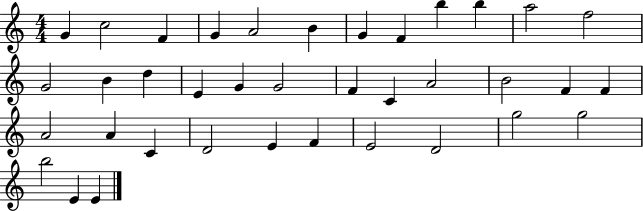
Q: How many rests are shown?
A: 0